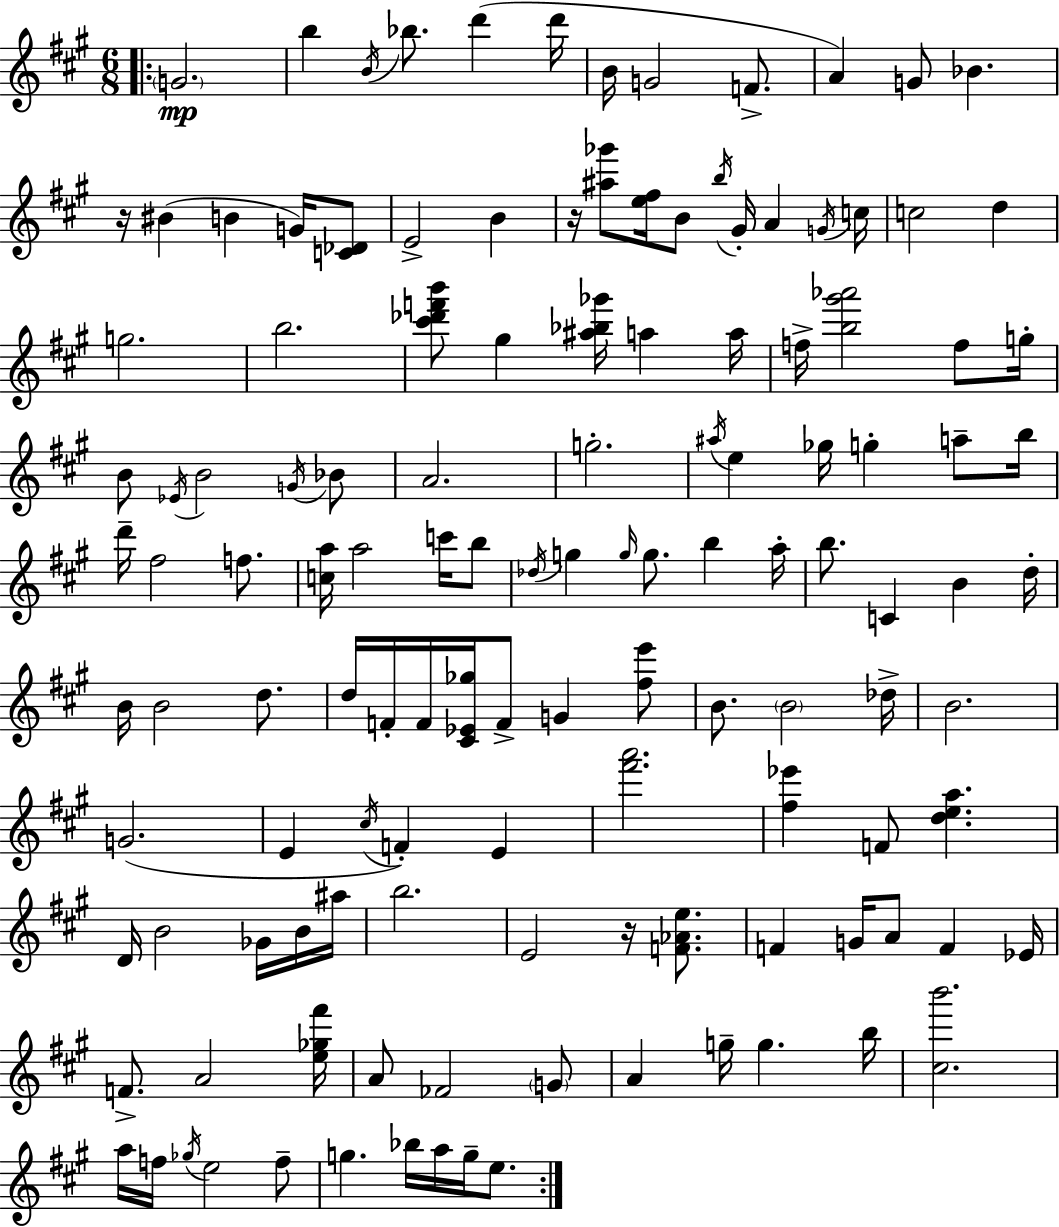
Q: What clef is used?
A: treble